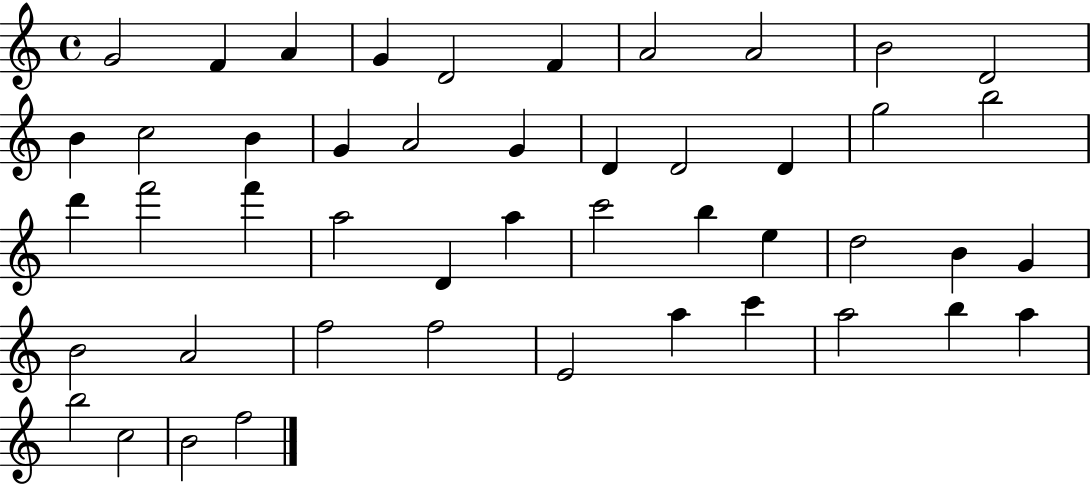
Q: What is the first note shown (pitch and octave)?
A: G4